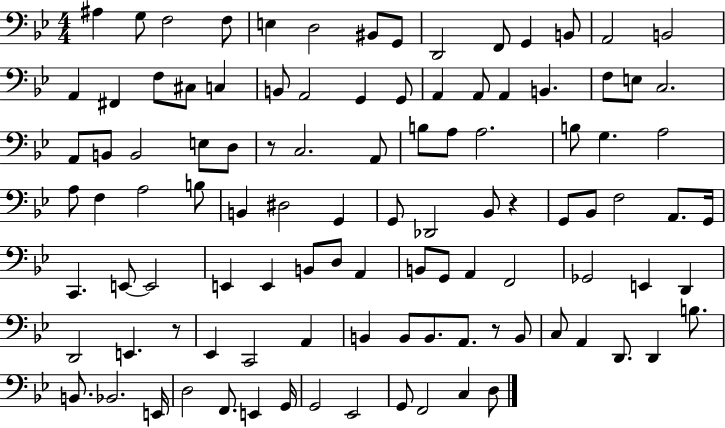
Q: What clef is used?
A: bass